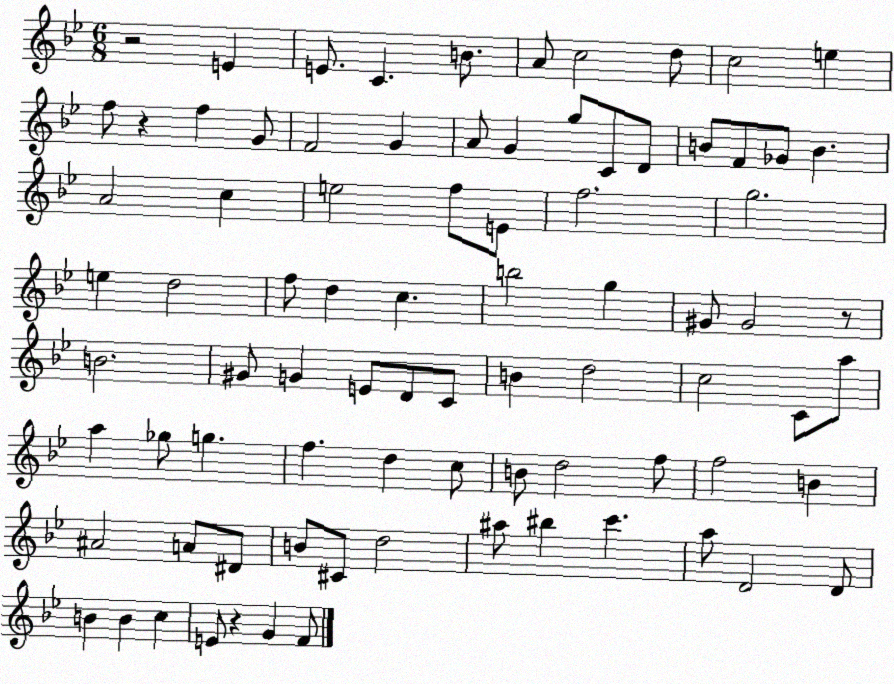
X:1
T:
M:6/8
L:1/8
K:Bb
z4 =E2 | =E3/2 C3 =B3/2 | A c4 d | c4 =e2 |
f z2 f2 G | F4 G2 | A G2 g C D | =B F _G =B3 |
A4 c2 | =e4 f =E | f6 | g6 |
=e2 d4 | f d2 c3 | =b4 g2 | ^G ^G4 z |
=B6 | ^G =G2 =E D C | =B2 d4 | c4 C a |
a2 _g =g3 | f3 d2 c | =B d4 f | f4 =B2 |
^A4 =A ^D | =B ^C d4 | ^a ^b2 c'3 | a D4 D |
=B2 =B2 c2 | =E z2 G2 F |]